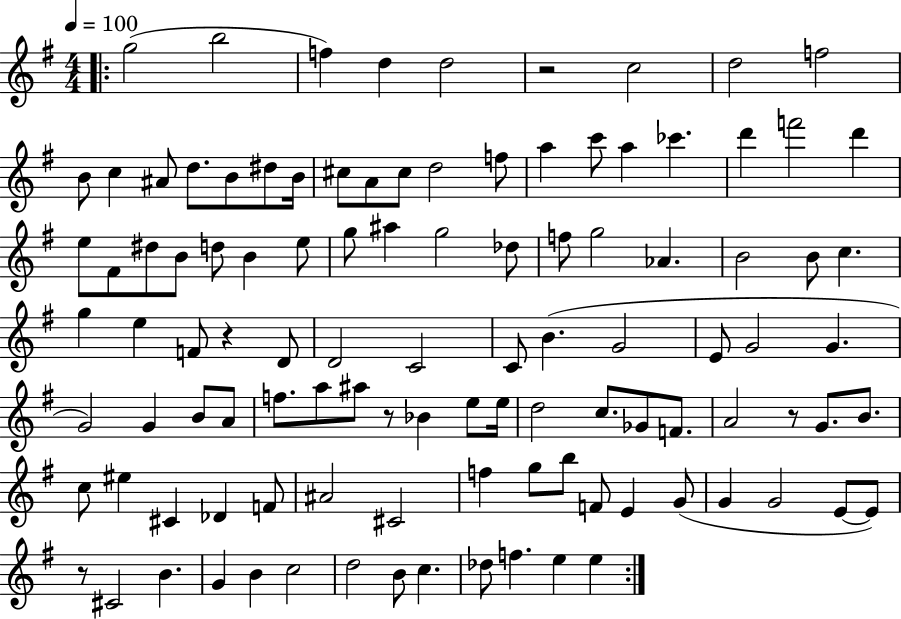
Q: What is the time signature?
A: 4/4